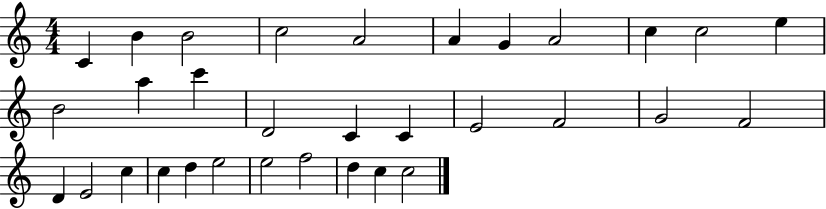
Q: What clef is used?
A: treble